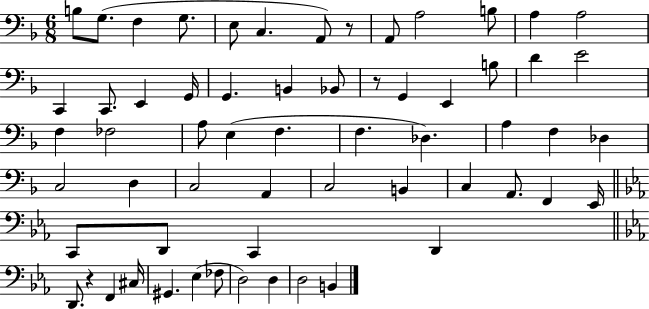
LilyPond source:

{
  \clef bass
  \numericTimeSignature
  \time 6/8
  \key f \major
  b8 g8.( f4 g8. | e8 c4. a,8) r8 | a,8 a2 b8 | a4 a2 | \break c,4 c,8. e,4 g,16 | g,4. b,4 bes,8 | r8 g,4 e,4 b8 | d'4 e'2 | \break f4 fes2 | a8 e4( f4. | f4. des4.) | a4 f4 des4 | \break c2 d4 | c2 a,4 | c2 b,4 | c4 a,8. f,4 e,16 | \break \bar "||" \break \key ees \major c,8 d,8 c,4 d,4 | \bar "||" \break \key c \minor d,8. r4 f,4 cis16 | gis,4. ees4( fes8 | d2) d4 | d2 b,4 | \break \bar "|."
}